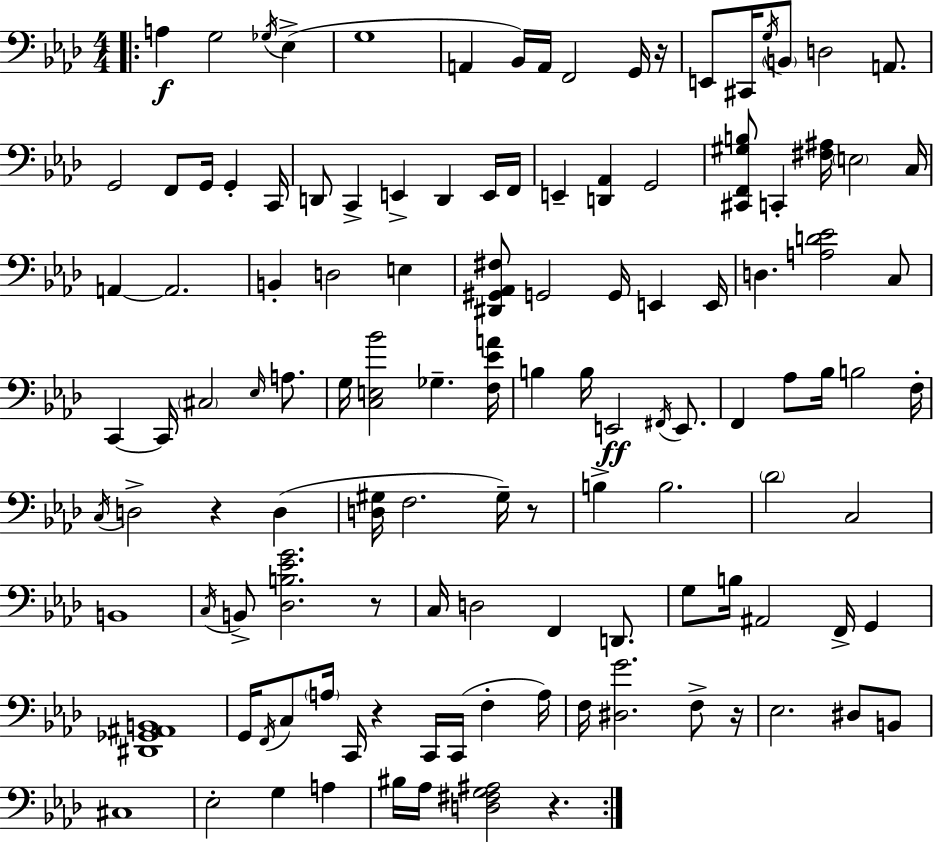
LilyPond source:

{
  \clef bass
  \numericTimeSignature
  \time 4/4
  \key f \minor
  \repeat volta 2 { \bar ".|:" a4\f g2 \acciaccatura { ges16 } ees4->( | g1 | a,4 bes,16) a,16 f,2 g,16 r16 | e,8 cis,16 \acciaccatura { g16 } \parenthesize b,8 d2 a,8. | \break g,2 f,8 g,16 g,4-. c,16 | d,8 c,4-> e,4-> d,4 e,16 f,16 | e,4-- <d, aes,>4 g,2 | <cis, f, gis b>8 c,4-. <fis ais>16 \parenthesize e2 c16 | \break a,4~ a,2. | b,4-. d2 e4 | <dis, gis, aes, fis>8 g,2 g,16 e,4 e,16 | d4. <a d' ees'>2 c8 | \break c,4~ c,16 \parenthesize cis2 \grace { ees16 } a8. | g16 <c e bes'>2 ges4.-- <f ees' a'>16 | b4 b16 e,2\ff \acciaccatura { fis,16 } e,8. | f,4 aes8 bes16 b2 f16-. | \break \acciaccatura { c16 } d2-> r4 d4( | <d gis>16 f2. gis16--) r8 | b4-> b2. | \parenthesize des'2 c2 | \break b,1 | \acciaccatura { c16 } b,8-> <des b ees' g'>2. r8 | c16 d2 f,4 d,8. | g8 b16 ais,2 f,16-> g,4 | \break <dis, ges, ais, b,>1 | g,16 \acciaccatura { f,16 } c8 \parenthesize a16 c,16 r4 c,16 c,16( f4-. a16) | f16 <dis g'>2. f8-> r16 | ees2. dis8 b,8 | \break cis1 | ees2-. g4 a4 | bis16 aes16 <d fis g ais>2 r4. | }
}